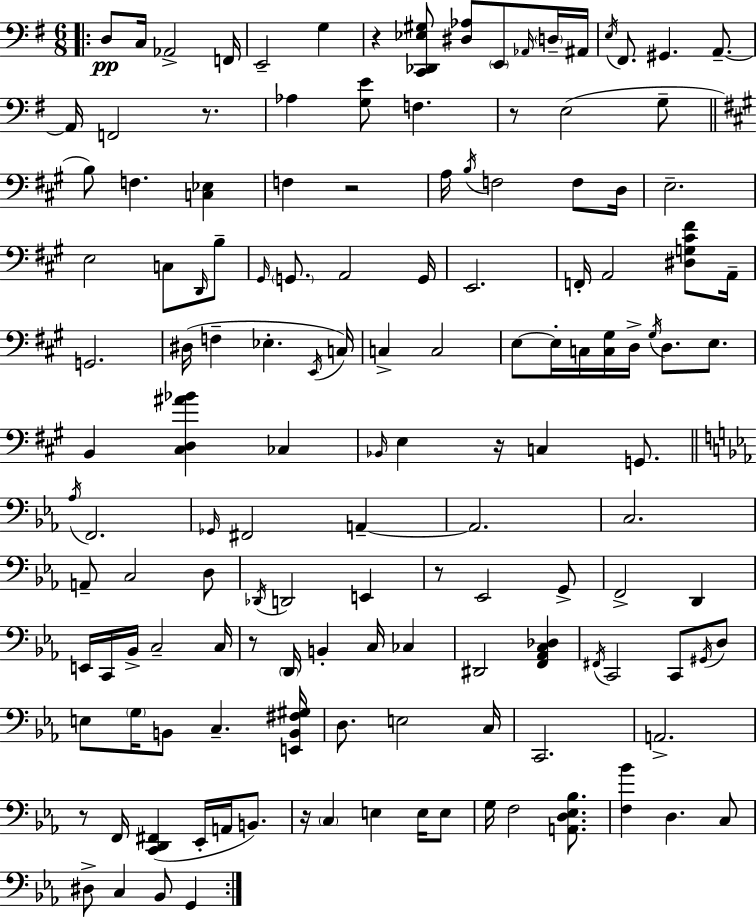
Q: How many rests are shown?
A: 9